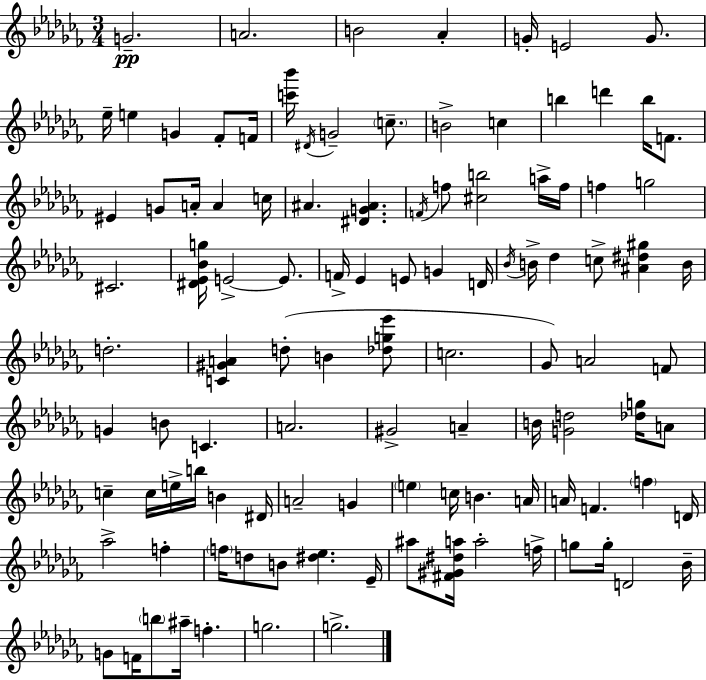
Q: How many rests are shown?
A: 0